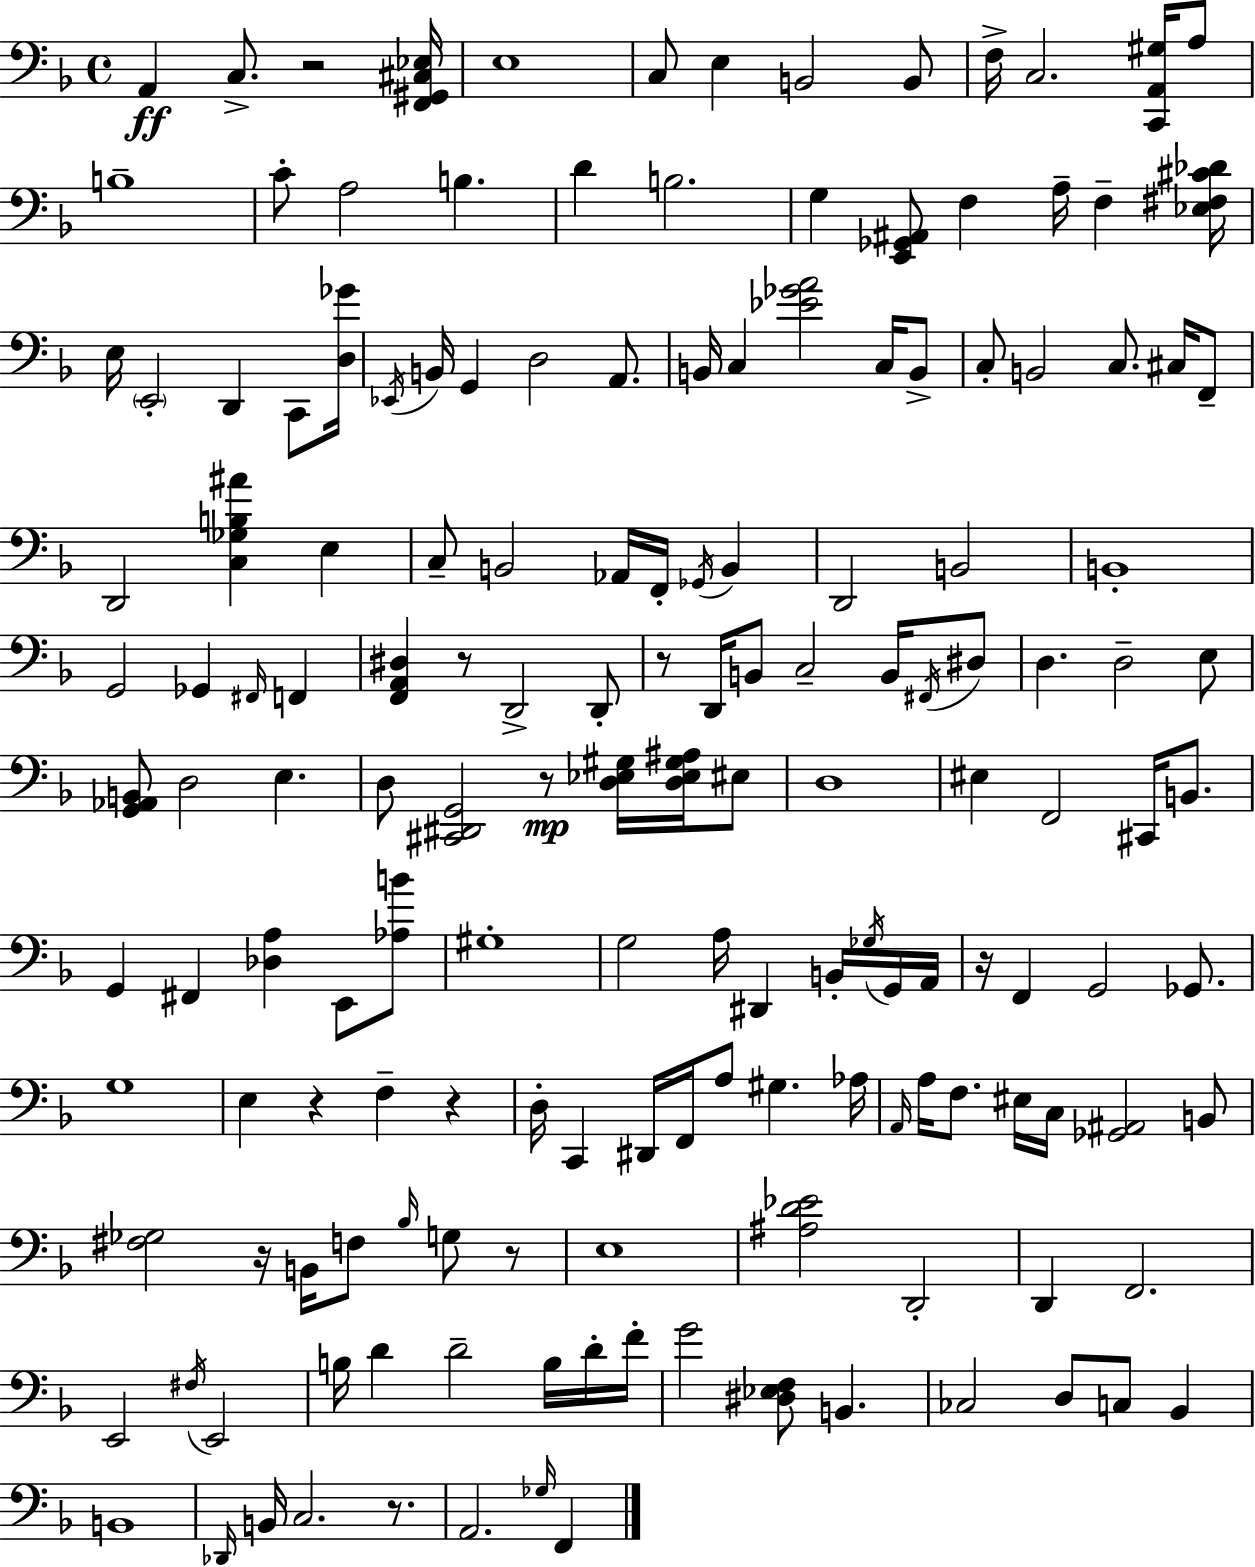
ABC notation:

X:1
T:
M:C
L:1/8
K:Dm clef=bass
!ff!A,,2 !accent!C,3/2 z4 [F,,^G,,^C,_E,]/2 | E,8 | C, E,2 =B,,4 =B,, | !accent!F,/2 C,6 [C,,A,,^G,]/2 A, |
!tenuto!=B,8 | .C A,4 =B,3 | D2 =B,6 | G,2 [E,,_G,,^A,,] F,2 !tenuto!=A,/2 !tenuto!F,2 [_E,^F,^C_D]/2 |
E,/2 .E,,4 D,,2 C,, [D,_G]/2 | {/_E,,/2} =B,,/2 G,,2 D,4 A,,3/2 | =B,,/2 C,2 [_E_GA]4 C,/2 !accent!=B,, | .C, =B,,4 C,3/2 ^C,/2 !tenuto!F,, |
D,,4 [C,_G,=B,^A]2 E,2 | !tenuto!C, =B,,4 _A,,/2 .F,,/2 {/_G,,/2} =B,,2 | D,,4 =B,,4 | .=B,,8 |
G,,4 _G,,2 {^F,,/2} =F,,2 | [F,,A,,^D,]2 z !accent!=D,,4 .=D,, | z D,,/2 =B,, !tenuto!C,4 =B,,/2 {/^F,,/2} ^D, | D,3 !tenuto!D,4 E, |
[G,,_A,,=B,,] D,4 E,3 | D, [^C,,^D,,G,,]4 !mp!z [=D,_E,^G,]/2 [=D,_E,^G,^A,]/2 ^E, | D,8 | ^E,2 F,,4 ^C,,/2 =B,,3/2 |
G,,2 ^F,,2 [_D,A,]2 E,, [_A,=B] | .^G,8 | G,4 A,/2 ^D,,2 .=B,,/2 {/_G,/2} =G,,/2 A,,/2 | z/2 F,,2 G,,4 _G,,3/2 |
G,8 | E,2 z2 !tenuto!F,2 z2 | .D,/2 C,,2 ^D,,/2 F,,/2 A, ^G,3 _A,/2 | {A,,/2} A,/2 F,3/2 ^E,/2 C,/2 [_G,,^A,,]4 =B,, |
[^F,_G,]4 z/2 =B,,/2 =F, {_B,/2} =G, z | E,8 | [^A,D_E]4 .D,,4 | D,,2 F,,6 |
E,,4 {/^F,/2} E,,4 | =B,/2 D2 !tenuto!D4 =B,/2 .D/2 .F/2 | G4 [^D,_E,F,] =B,,3 | _C,4 D, =C, B,,2 |
=B,,8 | {_D,,/2} =B,,/2 C,6 z3/2 | A,,6 {_G,/2} F,,2 |]